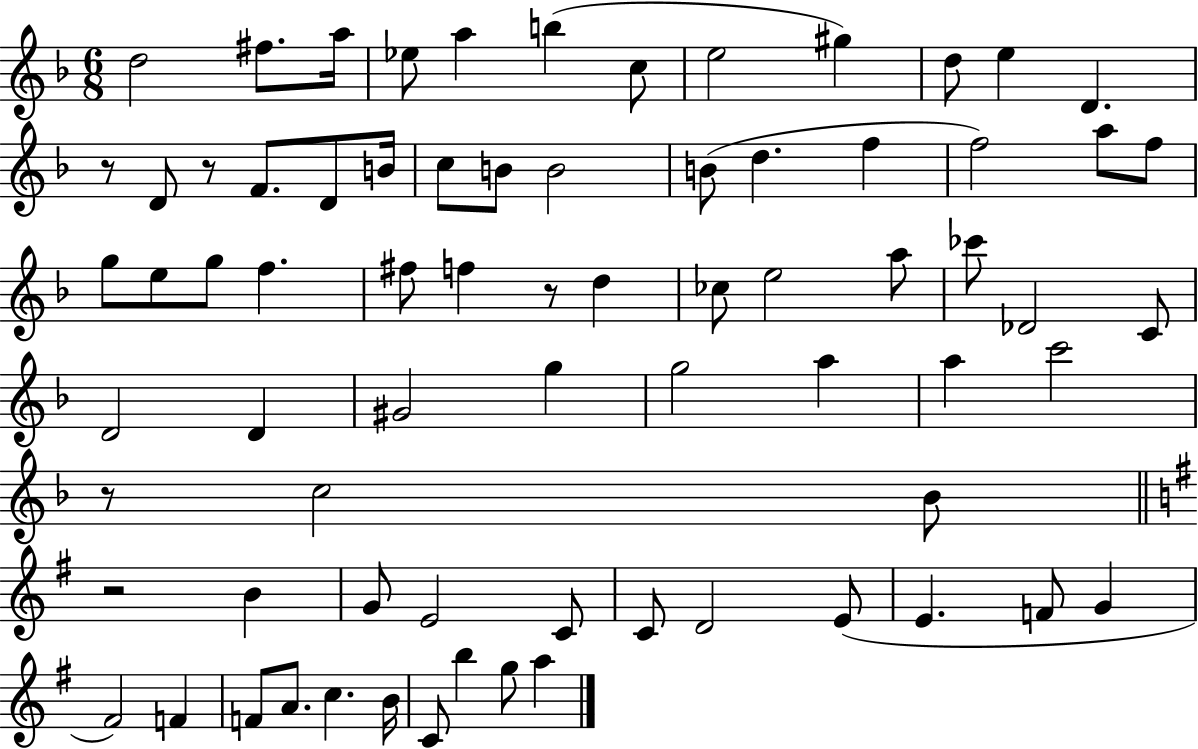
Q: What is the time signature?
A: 6/8